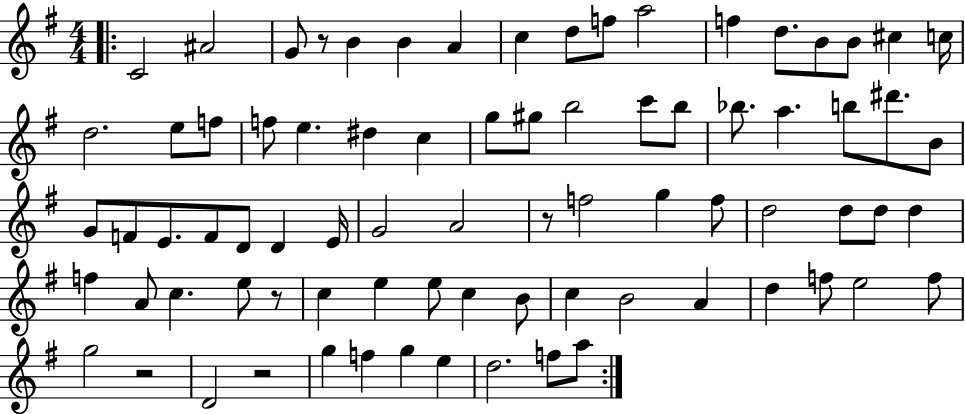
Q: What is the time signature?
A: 4/4